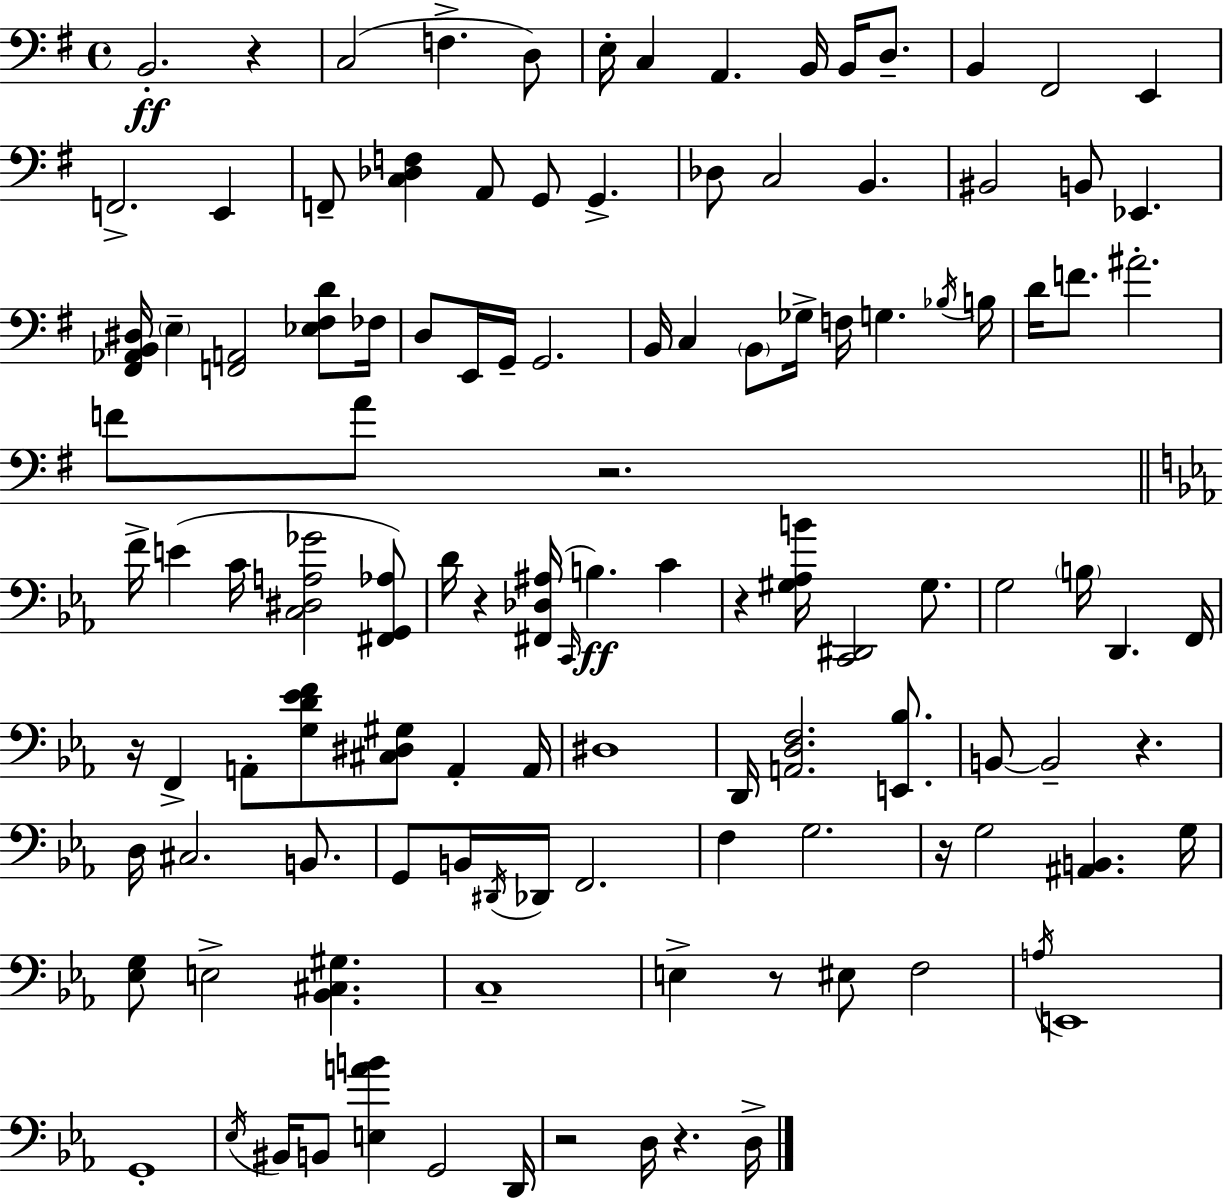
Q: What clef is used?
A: bass